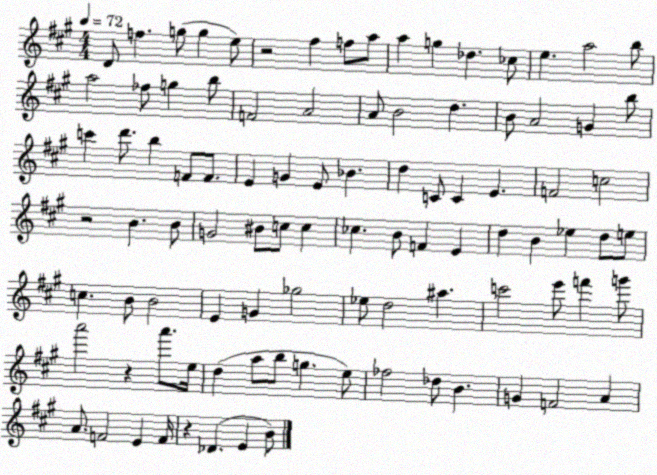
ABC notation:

X:1
T:
M:4/4
L:1/8
Q:1/4=72
K:A
D =f3 (=g =g2 e) | z4 f2 =f a | a2 =g2 _d3 _c | e3 a4 b |
a4 _f =g2 b | =F4 A4 | A B4 d3 | B A4 =G2 b |
=c'2 d'3/2 b2 =F =F3/2 | E2 =G2 E _B3 | d2 =C =C2 E3 | =F4 =c4 |
z4 B3 B | =G4 ^B =c =c2 | _c3 B =F2 E2 | d2 B2 _e2 d =e |
=c3 B B4 | E2 =G2 _g4 | _e d4 ^a3 | =c'4 e' =f'2 =g' |
a'4 z2 a'3/2 e/2 | (d2 a b =g3 e) | _f4 _d B3 | =G2 =F4 A2 |
A3/2 =F4 E2 =F/2 | z2 (_D3 E2 B) |]